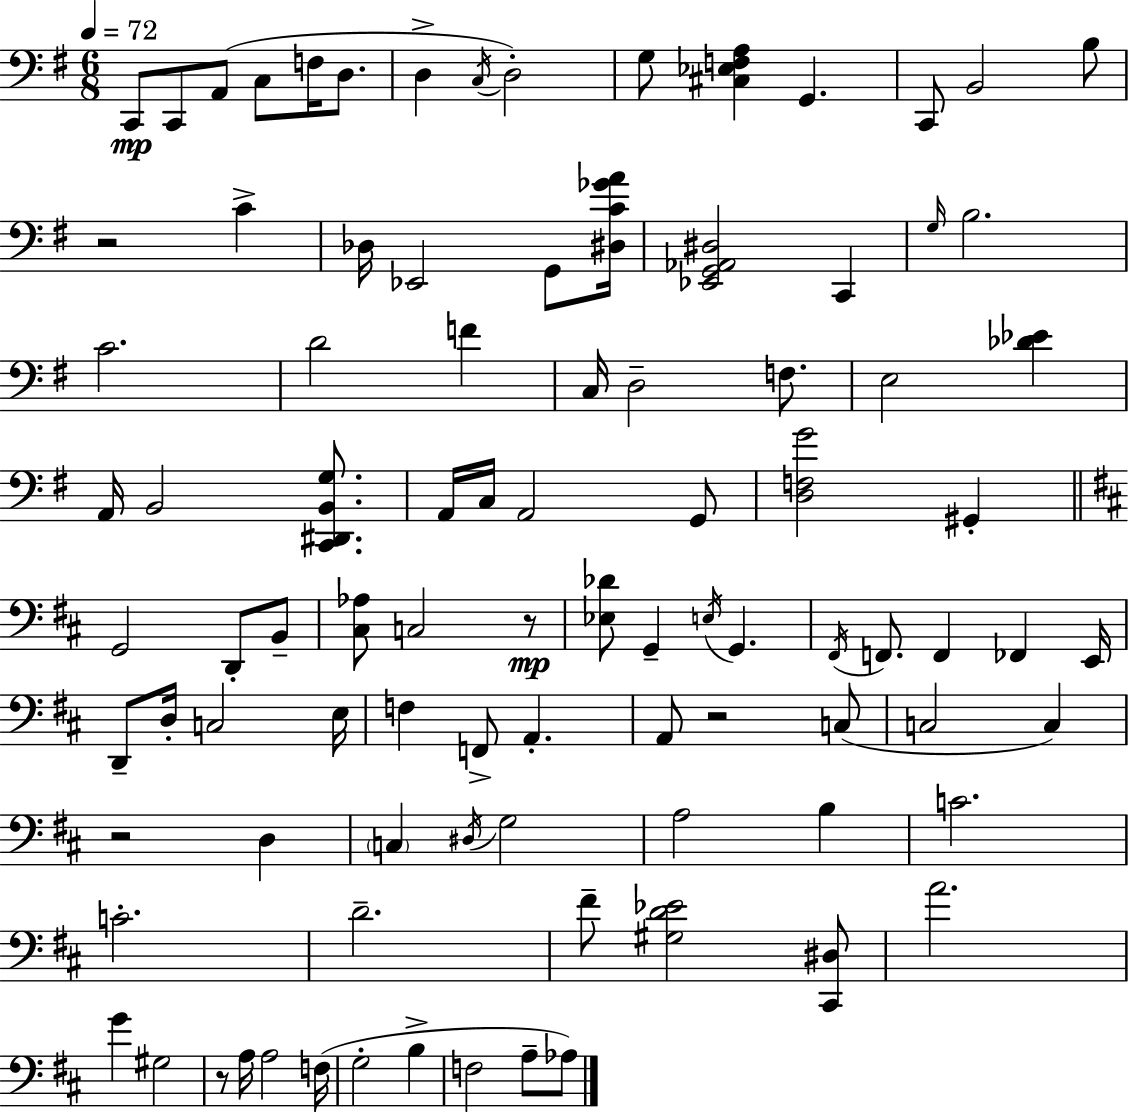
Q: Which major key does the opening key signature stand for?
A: G major